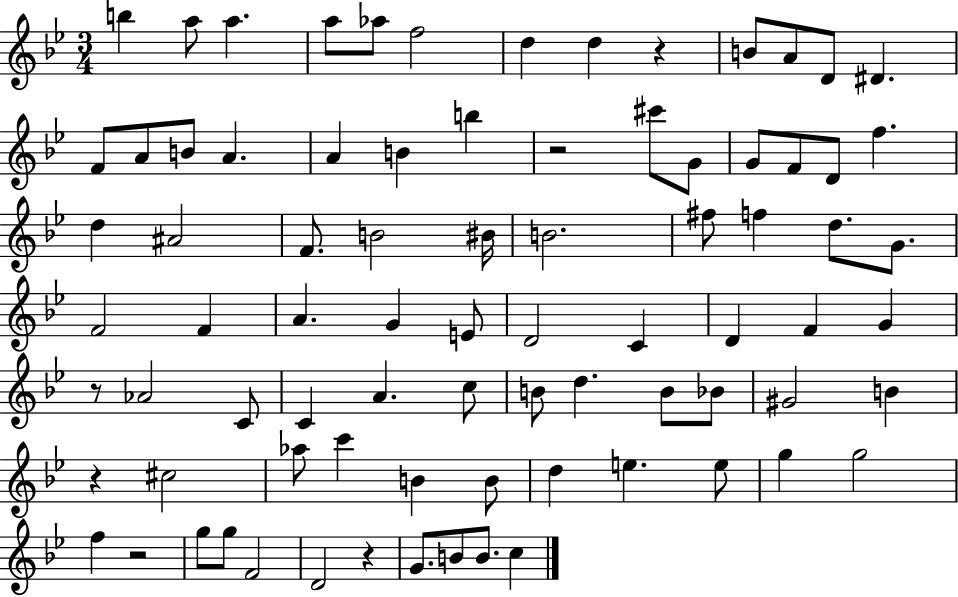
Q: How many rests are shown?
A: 6